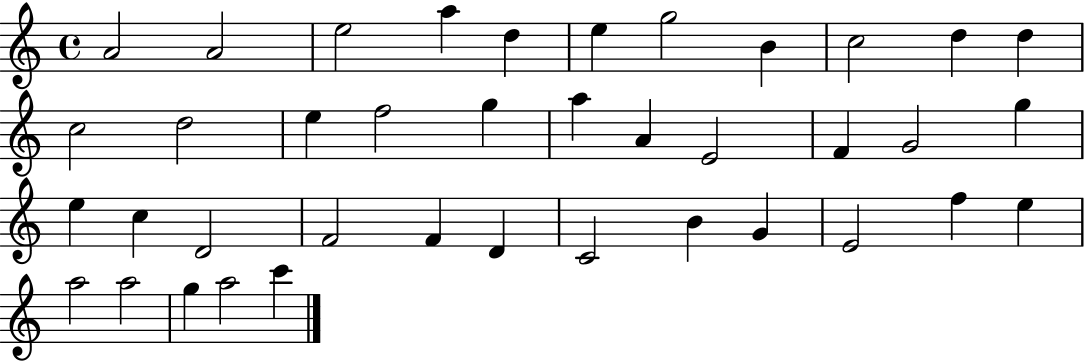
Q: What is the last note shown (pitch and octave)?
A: C6